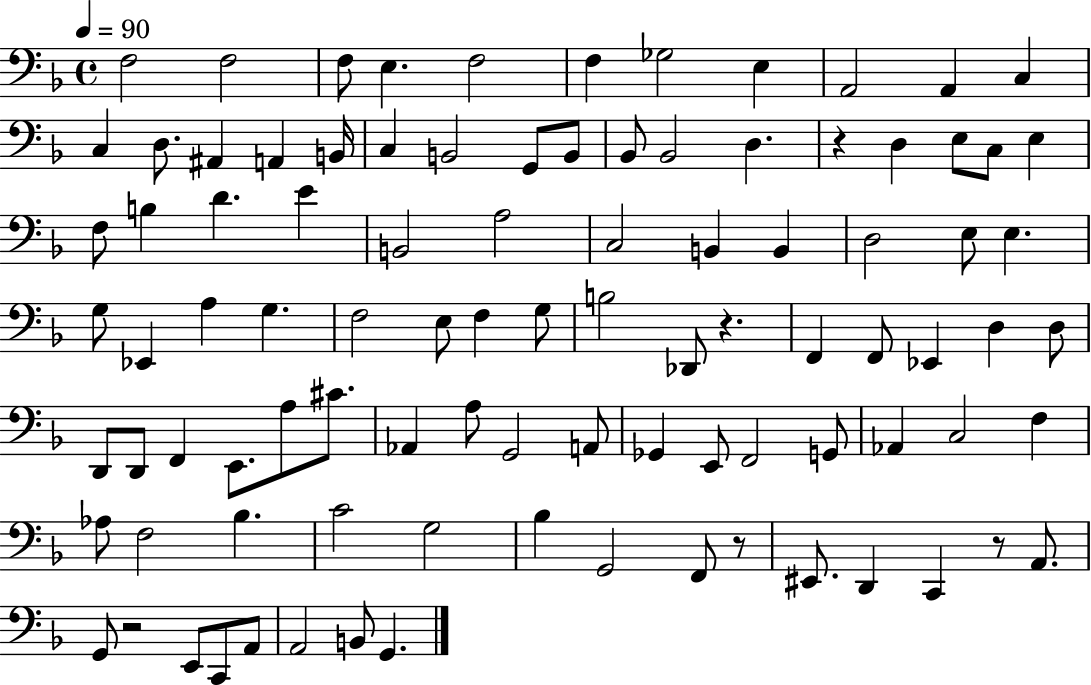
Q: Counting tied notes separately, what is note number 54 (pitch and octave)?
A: D3